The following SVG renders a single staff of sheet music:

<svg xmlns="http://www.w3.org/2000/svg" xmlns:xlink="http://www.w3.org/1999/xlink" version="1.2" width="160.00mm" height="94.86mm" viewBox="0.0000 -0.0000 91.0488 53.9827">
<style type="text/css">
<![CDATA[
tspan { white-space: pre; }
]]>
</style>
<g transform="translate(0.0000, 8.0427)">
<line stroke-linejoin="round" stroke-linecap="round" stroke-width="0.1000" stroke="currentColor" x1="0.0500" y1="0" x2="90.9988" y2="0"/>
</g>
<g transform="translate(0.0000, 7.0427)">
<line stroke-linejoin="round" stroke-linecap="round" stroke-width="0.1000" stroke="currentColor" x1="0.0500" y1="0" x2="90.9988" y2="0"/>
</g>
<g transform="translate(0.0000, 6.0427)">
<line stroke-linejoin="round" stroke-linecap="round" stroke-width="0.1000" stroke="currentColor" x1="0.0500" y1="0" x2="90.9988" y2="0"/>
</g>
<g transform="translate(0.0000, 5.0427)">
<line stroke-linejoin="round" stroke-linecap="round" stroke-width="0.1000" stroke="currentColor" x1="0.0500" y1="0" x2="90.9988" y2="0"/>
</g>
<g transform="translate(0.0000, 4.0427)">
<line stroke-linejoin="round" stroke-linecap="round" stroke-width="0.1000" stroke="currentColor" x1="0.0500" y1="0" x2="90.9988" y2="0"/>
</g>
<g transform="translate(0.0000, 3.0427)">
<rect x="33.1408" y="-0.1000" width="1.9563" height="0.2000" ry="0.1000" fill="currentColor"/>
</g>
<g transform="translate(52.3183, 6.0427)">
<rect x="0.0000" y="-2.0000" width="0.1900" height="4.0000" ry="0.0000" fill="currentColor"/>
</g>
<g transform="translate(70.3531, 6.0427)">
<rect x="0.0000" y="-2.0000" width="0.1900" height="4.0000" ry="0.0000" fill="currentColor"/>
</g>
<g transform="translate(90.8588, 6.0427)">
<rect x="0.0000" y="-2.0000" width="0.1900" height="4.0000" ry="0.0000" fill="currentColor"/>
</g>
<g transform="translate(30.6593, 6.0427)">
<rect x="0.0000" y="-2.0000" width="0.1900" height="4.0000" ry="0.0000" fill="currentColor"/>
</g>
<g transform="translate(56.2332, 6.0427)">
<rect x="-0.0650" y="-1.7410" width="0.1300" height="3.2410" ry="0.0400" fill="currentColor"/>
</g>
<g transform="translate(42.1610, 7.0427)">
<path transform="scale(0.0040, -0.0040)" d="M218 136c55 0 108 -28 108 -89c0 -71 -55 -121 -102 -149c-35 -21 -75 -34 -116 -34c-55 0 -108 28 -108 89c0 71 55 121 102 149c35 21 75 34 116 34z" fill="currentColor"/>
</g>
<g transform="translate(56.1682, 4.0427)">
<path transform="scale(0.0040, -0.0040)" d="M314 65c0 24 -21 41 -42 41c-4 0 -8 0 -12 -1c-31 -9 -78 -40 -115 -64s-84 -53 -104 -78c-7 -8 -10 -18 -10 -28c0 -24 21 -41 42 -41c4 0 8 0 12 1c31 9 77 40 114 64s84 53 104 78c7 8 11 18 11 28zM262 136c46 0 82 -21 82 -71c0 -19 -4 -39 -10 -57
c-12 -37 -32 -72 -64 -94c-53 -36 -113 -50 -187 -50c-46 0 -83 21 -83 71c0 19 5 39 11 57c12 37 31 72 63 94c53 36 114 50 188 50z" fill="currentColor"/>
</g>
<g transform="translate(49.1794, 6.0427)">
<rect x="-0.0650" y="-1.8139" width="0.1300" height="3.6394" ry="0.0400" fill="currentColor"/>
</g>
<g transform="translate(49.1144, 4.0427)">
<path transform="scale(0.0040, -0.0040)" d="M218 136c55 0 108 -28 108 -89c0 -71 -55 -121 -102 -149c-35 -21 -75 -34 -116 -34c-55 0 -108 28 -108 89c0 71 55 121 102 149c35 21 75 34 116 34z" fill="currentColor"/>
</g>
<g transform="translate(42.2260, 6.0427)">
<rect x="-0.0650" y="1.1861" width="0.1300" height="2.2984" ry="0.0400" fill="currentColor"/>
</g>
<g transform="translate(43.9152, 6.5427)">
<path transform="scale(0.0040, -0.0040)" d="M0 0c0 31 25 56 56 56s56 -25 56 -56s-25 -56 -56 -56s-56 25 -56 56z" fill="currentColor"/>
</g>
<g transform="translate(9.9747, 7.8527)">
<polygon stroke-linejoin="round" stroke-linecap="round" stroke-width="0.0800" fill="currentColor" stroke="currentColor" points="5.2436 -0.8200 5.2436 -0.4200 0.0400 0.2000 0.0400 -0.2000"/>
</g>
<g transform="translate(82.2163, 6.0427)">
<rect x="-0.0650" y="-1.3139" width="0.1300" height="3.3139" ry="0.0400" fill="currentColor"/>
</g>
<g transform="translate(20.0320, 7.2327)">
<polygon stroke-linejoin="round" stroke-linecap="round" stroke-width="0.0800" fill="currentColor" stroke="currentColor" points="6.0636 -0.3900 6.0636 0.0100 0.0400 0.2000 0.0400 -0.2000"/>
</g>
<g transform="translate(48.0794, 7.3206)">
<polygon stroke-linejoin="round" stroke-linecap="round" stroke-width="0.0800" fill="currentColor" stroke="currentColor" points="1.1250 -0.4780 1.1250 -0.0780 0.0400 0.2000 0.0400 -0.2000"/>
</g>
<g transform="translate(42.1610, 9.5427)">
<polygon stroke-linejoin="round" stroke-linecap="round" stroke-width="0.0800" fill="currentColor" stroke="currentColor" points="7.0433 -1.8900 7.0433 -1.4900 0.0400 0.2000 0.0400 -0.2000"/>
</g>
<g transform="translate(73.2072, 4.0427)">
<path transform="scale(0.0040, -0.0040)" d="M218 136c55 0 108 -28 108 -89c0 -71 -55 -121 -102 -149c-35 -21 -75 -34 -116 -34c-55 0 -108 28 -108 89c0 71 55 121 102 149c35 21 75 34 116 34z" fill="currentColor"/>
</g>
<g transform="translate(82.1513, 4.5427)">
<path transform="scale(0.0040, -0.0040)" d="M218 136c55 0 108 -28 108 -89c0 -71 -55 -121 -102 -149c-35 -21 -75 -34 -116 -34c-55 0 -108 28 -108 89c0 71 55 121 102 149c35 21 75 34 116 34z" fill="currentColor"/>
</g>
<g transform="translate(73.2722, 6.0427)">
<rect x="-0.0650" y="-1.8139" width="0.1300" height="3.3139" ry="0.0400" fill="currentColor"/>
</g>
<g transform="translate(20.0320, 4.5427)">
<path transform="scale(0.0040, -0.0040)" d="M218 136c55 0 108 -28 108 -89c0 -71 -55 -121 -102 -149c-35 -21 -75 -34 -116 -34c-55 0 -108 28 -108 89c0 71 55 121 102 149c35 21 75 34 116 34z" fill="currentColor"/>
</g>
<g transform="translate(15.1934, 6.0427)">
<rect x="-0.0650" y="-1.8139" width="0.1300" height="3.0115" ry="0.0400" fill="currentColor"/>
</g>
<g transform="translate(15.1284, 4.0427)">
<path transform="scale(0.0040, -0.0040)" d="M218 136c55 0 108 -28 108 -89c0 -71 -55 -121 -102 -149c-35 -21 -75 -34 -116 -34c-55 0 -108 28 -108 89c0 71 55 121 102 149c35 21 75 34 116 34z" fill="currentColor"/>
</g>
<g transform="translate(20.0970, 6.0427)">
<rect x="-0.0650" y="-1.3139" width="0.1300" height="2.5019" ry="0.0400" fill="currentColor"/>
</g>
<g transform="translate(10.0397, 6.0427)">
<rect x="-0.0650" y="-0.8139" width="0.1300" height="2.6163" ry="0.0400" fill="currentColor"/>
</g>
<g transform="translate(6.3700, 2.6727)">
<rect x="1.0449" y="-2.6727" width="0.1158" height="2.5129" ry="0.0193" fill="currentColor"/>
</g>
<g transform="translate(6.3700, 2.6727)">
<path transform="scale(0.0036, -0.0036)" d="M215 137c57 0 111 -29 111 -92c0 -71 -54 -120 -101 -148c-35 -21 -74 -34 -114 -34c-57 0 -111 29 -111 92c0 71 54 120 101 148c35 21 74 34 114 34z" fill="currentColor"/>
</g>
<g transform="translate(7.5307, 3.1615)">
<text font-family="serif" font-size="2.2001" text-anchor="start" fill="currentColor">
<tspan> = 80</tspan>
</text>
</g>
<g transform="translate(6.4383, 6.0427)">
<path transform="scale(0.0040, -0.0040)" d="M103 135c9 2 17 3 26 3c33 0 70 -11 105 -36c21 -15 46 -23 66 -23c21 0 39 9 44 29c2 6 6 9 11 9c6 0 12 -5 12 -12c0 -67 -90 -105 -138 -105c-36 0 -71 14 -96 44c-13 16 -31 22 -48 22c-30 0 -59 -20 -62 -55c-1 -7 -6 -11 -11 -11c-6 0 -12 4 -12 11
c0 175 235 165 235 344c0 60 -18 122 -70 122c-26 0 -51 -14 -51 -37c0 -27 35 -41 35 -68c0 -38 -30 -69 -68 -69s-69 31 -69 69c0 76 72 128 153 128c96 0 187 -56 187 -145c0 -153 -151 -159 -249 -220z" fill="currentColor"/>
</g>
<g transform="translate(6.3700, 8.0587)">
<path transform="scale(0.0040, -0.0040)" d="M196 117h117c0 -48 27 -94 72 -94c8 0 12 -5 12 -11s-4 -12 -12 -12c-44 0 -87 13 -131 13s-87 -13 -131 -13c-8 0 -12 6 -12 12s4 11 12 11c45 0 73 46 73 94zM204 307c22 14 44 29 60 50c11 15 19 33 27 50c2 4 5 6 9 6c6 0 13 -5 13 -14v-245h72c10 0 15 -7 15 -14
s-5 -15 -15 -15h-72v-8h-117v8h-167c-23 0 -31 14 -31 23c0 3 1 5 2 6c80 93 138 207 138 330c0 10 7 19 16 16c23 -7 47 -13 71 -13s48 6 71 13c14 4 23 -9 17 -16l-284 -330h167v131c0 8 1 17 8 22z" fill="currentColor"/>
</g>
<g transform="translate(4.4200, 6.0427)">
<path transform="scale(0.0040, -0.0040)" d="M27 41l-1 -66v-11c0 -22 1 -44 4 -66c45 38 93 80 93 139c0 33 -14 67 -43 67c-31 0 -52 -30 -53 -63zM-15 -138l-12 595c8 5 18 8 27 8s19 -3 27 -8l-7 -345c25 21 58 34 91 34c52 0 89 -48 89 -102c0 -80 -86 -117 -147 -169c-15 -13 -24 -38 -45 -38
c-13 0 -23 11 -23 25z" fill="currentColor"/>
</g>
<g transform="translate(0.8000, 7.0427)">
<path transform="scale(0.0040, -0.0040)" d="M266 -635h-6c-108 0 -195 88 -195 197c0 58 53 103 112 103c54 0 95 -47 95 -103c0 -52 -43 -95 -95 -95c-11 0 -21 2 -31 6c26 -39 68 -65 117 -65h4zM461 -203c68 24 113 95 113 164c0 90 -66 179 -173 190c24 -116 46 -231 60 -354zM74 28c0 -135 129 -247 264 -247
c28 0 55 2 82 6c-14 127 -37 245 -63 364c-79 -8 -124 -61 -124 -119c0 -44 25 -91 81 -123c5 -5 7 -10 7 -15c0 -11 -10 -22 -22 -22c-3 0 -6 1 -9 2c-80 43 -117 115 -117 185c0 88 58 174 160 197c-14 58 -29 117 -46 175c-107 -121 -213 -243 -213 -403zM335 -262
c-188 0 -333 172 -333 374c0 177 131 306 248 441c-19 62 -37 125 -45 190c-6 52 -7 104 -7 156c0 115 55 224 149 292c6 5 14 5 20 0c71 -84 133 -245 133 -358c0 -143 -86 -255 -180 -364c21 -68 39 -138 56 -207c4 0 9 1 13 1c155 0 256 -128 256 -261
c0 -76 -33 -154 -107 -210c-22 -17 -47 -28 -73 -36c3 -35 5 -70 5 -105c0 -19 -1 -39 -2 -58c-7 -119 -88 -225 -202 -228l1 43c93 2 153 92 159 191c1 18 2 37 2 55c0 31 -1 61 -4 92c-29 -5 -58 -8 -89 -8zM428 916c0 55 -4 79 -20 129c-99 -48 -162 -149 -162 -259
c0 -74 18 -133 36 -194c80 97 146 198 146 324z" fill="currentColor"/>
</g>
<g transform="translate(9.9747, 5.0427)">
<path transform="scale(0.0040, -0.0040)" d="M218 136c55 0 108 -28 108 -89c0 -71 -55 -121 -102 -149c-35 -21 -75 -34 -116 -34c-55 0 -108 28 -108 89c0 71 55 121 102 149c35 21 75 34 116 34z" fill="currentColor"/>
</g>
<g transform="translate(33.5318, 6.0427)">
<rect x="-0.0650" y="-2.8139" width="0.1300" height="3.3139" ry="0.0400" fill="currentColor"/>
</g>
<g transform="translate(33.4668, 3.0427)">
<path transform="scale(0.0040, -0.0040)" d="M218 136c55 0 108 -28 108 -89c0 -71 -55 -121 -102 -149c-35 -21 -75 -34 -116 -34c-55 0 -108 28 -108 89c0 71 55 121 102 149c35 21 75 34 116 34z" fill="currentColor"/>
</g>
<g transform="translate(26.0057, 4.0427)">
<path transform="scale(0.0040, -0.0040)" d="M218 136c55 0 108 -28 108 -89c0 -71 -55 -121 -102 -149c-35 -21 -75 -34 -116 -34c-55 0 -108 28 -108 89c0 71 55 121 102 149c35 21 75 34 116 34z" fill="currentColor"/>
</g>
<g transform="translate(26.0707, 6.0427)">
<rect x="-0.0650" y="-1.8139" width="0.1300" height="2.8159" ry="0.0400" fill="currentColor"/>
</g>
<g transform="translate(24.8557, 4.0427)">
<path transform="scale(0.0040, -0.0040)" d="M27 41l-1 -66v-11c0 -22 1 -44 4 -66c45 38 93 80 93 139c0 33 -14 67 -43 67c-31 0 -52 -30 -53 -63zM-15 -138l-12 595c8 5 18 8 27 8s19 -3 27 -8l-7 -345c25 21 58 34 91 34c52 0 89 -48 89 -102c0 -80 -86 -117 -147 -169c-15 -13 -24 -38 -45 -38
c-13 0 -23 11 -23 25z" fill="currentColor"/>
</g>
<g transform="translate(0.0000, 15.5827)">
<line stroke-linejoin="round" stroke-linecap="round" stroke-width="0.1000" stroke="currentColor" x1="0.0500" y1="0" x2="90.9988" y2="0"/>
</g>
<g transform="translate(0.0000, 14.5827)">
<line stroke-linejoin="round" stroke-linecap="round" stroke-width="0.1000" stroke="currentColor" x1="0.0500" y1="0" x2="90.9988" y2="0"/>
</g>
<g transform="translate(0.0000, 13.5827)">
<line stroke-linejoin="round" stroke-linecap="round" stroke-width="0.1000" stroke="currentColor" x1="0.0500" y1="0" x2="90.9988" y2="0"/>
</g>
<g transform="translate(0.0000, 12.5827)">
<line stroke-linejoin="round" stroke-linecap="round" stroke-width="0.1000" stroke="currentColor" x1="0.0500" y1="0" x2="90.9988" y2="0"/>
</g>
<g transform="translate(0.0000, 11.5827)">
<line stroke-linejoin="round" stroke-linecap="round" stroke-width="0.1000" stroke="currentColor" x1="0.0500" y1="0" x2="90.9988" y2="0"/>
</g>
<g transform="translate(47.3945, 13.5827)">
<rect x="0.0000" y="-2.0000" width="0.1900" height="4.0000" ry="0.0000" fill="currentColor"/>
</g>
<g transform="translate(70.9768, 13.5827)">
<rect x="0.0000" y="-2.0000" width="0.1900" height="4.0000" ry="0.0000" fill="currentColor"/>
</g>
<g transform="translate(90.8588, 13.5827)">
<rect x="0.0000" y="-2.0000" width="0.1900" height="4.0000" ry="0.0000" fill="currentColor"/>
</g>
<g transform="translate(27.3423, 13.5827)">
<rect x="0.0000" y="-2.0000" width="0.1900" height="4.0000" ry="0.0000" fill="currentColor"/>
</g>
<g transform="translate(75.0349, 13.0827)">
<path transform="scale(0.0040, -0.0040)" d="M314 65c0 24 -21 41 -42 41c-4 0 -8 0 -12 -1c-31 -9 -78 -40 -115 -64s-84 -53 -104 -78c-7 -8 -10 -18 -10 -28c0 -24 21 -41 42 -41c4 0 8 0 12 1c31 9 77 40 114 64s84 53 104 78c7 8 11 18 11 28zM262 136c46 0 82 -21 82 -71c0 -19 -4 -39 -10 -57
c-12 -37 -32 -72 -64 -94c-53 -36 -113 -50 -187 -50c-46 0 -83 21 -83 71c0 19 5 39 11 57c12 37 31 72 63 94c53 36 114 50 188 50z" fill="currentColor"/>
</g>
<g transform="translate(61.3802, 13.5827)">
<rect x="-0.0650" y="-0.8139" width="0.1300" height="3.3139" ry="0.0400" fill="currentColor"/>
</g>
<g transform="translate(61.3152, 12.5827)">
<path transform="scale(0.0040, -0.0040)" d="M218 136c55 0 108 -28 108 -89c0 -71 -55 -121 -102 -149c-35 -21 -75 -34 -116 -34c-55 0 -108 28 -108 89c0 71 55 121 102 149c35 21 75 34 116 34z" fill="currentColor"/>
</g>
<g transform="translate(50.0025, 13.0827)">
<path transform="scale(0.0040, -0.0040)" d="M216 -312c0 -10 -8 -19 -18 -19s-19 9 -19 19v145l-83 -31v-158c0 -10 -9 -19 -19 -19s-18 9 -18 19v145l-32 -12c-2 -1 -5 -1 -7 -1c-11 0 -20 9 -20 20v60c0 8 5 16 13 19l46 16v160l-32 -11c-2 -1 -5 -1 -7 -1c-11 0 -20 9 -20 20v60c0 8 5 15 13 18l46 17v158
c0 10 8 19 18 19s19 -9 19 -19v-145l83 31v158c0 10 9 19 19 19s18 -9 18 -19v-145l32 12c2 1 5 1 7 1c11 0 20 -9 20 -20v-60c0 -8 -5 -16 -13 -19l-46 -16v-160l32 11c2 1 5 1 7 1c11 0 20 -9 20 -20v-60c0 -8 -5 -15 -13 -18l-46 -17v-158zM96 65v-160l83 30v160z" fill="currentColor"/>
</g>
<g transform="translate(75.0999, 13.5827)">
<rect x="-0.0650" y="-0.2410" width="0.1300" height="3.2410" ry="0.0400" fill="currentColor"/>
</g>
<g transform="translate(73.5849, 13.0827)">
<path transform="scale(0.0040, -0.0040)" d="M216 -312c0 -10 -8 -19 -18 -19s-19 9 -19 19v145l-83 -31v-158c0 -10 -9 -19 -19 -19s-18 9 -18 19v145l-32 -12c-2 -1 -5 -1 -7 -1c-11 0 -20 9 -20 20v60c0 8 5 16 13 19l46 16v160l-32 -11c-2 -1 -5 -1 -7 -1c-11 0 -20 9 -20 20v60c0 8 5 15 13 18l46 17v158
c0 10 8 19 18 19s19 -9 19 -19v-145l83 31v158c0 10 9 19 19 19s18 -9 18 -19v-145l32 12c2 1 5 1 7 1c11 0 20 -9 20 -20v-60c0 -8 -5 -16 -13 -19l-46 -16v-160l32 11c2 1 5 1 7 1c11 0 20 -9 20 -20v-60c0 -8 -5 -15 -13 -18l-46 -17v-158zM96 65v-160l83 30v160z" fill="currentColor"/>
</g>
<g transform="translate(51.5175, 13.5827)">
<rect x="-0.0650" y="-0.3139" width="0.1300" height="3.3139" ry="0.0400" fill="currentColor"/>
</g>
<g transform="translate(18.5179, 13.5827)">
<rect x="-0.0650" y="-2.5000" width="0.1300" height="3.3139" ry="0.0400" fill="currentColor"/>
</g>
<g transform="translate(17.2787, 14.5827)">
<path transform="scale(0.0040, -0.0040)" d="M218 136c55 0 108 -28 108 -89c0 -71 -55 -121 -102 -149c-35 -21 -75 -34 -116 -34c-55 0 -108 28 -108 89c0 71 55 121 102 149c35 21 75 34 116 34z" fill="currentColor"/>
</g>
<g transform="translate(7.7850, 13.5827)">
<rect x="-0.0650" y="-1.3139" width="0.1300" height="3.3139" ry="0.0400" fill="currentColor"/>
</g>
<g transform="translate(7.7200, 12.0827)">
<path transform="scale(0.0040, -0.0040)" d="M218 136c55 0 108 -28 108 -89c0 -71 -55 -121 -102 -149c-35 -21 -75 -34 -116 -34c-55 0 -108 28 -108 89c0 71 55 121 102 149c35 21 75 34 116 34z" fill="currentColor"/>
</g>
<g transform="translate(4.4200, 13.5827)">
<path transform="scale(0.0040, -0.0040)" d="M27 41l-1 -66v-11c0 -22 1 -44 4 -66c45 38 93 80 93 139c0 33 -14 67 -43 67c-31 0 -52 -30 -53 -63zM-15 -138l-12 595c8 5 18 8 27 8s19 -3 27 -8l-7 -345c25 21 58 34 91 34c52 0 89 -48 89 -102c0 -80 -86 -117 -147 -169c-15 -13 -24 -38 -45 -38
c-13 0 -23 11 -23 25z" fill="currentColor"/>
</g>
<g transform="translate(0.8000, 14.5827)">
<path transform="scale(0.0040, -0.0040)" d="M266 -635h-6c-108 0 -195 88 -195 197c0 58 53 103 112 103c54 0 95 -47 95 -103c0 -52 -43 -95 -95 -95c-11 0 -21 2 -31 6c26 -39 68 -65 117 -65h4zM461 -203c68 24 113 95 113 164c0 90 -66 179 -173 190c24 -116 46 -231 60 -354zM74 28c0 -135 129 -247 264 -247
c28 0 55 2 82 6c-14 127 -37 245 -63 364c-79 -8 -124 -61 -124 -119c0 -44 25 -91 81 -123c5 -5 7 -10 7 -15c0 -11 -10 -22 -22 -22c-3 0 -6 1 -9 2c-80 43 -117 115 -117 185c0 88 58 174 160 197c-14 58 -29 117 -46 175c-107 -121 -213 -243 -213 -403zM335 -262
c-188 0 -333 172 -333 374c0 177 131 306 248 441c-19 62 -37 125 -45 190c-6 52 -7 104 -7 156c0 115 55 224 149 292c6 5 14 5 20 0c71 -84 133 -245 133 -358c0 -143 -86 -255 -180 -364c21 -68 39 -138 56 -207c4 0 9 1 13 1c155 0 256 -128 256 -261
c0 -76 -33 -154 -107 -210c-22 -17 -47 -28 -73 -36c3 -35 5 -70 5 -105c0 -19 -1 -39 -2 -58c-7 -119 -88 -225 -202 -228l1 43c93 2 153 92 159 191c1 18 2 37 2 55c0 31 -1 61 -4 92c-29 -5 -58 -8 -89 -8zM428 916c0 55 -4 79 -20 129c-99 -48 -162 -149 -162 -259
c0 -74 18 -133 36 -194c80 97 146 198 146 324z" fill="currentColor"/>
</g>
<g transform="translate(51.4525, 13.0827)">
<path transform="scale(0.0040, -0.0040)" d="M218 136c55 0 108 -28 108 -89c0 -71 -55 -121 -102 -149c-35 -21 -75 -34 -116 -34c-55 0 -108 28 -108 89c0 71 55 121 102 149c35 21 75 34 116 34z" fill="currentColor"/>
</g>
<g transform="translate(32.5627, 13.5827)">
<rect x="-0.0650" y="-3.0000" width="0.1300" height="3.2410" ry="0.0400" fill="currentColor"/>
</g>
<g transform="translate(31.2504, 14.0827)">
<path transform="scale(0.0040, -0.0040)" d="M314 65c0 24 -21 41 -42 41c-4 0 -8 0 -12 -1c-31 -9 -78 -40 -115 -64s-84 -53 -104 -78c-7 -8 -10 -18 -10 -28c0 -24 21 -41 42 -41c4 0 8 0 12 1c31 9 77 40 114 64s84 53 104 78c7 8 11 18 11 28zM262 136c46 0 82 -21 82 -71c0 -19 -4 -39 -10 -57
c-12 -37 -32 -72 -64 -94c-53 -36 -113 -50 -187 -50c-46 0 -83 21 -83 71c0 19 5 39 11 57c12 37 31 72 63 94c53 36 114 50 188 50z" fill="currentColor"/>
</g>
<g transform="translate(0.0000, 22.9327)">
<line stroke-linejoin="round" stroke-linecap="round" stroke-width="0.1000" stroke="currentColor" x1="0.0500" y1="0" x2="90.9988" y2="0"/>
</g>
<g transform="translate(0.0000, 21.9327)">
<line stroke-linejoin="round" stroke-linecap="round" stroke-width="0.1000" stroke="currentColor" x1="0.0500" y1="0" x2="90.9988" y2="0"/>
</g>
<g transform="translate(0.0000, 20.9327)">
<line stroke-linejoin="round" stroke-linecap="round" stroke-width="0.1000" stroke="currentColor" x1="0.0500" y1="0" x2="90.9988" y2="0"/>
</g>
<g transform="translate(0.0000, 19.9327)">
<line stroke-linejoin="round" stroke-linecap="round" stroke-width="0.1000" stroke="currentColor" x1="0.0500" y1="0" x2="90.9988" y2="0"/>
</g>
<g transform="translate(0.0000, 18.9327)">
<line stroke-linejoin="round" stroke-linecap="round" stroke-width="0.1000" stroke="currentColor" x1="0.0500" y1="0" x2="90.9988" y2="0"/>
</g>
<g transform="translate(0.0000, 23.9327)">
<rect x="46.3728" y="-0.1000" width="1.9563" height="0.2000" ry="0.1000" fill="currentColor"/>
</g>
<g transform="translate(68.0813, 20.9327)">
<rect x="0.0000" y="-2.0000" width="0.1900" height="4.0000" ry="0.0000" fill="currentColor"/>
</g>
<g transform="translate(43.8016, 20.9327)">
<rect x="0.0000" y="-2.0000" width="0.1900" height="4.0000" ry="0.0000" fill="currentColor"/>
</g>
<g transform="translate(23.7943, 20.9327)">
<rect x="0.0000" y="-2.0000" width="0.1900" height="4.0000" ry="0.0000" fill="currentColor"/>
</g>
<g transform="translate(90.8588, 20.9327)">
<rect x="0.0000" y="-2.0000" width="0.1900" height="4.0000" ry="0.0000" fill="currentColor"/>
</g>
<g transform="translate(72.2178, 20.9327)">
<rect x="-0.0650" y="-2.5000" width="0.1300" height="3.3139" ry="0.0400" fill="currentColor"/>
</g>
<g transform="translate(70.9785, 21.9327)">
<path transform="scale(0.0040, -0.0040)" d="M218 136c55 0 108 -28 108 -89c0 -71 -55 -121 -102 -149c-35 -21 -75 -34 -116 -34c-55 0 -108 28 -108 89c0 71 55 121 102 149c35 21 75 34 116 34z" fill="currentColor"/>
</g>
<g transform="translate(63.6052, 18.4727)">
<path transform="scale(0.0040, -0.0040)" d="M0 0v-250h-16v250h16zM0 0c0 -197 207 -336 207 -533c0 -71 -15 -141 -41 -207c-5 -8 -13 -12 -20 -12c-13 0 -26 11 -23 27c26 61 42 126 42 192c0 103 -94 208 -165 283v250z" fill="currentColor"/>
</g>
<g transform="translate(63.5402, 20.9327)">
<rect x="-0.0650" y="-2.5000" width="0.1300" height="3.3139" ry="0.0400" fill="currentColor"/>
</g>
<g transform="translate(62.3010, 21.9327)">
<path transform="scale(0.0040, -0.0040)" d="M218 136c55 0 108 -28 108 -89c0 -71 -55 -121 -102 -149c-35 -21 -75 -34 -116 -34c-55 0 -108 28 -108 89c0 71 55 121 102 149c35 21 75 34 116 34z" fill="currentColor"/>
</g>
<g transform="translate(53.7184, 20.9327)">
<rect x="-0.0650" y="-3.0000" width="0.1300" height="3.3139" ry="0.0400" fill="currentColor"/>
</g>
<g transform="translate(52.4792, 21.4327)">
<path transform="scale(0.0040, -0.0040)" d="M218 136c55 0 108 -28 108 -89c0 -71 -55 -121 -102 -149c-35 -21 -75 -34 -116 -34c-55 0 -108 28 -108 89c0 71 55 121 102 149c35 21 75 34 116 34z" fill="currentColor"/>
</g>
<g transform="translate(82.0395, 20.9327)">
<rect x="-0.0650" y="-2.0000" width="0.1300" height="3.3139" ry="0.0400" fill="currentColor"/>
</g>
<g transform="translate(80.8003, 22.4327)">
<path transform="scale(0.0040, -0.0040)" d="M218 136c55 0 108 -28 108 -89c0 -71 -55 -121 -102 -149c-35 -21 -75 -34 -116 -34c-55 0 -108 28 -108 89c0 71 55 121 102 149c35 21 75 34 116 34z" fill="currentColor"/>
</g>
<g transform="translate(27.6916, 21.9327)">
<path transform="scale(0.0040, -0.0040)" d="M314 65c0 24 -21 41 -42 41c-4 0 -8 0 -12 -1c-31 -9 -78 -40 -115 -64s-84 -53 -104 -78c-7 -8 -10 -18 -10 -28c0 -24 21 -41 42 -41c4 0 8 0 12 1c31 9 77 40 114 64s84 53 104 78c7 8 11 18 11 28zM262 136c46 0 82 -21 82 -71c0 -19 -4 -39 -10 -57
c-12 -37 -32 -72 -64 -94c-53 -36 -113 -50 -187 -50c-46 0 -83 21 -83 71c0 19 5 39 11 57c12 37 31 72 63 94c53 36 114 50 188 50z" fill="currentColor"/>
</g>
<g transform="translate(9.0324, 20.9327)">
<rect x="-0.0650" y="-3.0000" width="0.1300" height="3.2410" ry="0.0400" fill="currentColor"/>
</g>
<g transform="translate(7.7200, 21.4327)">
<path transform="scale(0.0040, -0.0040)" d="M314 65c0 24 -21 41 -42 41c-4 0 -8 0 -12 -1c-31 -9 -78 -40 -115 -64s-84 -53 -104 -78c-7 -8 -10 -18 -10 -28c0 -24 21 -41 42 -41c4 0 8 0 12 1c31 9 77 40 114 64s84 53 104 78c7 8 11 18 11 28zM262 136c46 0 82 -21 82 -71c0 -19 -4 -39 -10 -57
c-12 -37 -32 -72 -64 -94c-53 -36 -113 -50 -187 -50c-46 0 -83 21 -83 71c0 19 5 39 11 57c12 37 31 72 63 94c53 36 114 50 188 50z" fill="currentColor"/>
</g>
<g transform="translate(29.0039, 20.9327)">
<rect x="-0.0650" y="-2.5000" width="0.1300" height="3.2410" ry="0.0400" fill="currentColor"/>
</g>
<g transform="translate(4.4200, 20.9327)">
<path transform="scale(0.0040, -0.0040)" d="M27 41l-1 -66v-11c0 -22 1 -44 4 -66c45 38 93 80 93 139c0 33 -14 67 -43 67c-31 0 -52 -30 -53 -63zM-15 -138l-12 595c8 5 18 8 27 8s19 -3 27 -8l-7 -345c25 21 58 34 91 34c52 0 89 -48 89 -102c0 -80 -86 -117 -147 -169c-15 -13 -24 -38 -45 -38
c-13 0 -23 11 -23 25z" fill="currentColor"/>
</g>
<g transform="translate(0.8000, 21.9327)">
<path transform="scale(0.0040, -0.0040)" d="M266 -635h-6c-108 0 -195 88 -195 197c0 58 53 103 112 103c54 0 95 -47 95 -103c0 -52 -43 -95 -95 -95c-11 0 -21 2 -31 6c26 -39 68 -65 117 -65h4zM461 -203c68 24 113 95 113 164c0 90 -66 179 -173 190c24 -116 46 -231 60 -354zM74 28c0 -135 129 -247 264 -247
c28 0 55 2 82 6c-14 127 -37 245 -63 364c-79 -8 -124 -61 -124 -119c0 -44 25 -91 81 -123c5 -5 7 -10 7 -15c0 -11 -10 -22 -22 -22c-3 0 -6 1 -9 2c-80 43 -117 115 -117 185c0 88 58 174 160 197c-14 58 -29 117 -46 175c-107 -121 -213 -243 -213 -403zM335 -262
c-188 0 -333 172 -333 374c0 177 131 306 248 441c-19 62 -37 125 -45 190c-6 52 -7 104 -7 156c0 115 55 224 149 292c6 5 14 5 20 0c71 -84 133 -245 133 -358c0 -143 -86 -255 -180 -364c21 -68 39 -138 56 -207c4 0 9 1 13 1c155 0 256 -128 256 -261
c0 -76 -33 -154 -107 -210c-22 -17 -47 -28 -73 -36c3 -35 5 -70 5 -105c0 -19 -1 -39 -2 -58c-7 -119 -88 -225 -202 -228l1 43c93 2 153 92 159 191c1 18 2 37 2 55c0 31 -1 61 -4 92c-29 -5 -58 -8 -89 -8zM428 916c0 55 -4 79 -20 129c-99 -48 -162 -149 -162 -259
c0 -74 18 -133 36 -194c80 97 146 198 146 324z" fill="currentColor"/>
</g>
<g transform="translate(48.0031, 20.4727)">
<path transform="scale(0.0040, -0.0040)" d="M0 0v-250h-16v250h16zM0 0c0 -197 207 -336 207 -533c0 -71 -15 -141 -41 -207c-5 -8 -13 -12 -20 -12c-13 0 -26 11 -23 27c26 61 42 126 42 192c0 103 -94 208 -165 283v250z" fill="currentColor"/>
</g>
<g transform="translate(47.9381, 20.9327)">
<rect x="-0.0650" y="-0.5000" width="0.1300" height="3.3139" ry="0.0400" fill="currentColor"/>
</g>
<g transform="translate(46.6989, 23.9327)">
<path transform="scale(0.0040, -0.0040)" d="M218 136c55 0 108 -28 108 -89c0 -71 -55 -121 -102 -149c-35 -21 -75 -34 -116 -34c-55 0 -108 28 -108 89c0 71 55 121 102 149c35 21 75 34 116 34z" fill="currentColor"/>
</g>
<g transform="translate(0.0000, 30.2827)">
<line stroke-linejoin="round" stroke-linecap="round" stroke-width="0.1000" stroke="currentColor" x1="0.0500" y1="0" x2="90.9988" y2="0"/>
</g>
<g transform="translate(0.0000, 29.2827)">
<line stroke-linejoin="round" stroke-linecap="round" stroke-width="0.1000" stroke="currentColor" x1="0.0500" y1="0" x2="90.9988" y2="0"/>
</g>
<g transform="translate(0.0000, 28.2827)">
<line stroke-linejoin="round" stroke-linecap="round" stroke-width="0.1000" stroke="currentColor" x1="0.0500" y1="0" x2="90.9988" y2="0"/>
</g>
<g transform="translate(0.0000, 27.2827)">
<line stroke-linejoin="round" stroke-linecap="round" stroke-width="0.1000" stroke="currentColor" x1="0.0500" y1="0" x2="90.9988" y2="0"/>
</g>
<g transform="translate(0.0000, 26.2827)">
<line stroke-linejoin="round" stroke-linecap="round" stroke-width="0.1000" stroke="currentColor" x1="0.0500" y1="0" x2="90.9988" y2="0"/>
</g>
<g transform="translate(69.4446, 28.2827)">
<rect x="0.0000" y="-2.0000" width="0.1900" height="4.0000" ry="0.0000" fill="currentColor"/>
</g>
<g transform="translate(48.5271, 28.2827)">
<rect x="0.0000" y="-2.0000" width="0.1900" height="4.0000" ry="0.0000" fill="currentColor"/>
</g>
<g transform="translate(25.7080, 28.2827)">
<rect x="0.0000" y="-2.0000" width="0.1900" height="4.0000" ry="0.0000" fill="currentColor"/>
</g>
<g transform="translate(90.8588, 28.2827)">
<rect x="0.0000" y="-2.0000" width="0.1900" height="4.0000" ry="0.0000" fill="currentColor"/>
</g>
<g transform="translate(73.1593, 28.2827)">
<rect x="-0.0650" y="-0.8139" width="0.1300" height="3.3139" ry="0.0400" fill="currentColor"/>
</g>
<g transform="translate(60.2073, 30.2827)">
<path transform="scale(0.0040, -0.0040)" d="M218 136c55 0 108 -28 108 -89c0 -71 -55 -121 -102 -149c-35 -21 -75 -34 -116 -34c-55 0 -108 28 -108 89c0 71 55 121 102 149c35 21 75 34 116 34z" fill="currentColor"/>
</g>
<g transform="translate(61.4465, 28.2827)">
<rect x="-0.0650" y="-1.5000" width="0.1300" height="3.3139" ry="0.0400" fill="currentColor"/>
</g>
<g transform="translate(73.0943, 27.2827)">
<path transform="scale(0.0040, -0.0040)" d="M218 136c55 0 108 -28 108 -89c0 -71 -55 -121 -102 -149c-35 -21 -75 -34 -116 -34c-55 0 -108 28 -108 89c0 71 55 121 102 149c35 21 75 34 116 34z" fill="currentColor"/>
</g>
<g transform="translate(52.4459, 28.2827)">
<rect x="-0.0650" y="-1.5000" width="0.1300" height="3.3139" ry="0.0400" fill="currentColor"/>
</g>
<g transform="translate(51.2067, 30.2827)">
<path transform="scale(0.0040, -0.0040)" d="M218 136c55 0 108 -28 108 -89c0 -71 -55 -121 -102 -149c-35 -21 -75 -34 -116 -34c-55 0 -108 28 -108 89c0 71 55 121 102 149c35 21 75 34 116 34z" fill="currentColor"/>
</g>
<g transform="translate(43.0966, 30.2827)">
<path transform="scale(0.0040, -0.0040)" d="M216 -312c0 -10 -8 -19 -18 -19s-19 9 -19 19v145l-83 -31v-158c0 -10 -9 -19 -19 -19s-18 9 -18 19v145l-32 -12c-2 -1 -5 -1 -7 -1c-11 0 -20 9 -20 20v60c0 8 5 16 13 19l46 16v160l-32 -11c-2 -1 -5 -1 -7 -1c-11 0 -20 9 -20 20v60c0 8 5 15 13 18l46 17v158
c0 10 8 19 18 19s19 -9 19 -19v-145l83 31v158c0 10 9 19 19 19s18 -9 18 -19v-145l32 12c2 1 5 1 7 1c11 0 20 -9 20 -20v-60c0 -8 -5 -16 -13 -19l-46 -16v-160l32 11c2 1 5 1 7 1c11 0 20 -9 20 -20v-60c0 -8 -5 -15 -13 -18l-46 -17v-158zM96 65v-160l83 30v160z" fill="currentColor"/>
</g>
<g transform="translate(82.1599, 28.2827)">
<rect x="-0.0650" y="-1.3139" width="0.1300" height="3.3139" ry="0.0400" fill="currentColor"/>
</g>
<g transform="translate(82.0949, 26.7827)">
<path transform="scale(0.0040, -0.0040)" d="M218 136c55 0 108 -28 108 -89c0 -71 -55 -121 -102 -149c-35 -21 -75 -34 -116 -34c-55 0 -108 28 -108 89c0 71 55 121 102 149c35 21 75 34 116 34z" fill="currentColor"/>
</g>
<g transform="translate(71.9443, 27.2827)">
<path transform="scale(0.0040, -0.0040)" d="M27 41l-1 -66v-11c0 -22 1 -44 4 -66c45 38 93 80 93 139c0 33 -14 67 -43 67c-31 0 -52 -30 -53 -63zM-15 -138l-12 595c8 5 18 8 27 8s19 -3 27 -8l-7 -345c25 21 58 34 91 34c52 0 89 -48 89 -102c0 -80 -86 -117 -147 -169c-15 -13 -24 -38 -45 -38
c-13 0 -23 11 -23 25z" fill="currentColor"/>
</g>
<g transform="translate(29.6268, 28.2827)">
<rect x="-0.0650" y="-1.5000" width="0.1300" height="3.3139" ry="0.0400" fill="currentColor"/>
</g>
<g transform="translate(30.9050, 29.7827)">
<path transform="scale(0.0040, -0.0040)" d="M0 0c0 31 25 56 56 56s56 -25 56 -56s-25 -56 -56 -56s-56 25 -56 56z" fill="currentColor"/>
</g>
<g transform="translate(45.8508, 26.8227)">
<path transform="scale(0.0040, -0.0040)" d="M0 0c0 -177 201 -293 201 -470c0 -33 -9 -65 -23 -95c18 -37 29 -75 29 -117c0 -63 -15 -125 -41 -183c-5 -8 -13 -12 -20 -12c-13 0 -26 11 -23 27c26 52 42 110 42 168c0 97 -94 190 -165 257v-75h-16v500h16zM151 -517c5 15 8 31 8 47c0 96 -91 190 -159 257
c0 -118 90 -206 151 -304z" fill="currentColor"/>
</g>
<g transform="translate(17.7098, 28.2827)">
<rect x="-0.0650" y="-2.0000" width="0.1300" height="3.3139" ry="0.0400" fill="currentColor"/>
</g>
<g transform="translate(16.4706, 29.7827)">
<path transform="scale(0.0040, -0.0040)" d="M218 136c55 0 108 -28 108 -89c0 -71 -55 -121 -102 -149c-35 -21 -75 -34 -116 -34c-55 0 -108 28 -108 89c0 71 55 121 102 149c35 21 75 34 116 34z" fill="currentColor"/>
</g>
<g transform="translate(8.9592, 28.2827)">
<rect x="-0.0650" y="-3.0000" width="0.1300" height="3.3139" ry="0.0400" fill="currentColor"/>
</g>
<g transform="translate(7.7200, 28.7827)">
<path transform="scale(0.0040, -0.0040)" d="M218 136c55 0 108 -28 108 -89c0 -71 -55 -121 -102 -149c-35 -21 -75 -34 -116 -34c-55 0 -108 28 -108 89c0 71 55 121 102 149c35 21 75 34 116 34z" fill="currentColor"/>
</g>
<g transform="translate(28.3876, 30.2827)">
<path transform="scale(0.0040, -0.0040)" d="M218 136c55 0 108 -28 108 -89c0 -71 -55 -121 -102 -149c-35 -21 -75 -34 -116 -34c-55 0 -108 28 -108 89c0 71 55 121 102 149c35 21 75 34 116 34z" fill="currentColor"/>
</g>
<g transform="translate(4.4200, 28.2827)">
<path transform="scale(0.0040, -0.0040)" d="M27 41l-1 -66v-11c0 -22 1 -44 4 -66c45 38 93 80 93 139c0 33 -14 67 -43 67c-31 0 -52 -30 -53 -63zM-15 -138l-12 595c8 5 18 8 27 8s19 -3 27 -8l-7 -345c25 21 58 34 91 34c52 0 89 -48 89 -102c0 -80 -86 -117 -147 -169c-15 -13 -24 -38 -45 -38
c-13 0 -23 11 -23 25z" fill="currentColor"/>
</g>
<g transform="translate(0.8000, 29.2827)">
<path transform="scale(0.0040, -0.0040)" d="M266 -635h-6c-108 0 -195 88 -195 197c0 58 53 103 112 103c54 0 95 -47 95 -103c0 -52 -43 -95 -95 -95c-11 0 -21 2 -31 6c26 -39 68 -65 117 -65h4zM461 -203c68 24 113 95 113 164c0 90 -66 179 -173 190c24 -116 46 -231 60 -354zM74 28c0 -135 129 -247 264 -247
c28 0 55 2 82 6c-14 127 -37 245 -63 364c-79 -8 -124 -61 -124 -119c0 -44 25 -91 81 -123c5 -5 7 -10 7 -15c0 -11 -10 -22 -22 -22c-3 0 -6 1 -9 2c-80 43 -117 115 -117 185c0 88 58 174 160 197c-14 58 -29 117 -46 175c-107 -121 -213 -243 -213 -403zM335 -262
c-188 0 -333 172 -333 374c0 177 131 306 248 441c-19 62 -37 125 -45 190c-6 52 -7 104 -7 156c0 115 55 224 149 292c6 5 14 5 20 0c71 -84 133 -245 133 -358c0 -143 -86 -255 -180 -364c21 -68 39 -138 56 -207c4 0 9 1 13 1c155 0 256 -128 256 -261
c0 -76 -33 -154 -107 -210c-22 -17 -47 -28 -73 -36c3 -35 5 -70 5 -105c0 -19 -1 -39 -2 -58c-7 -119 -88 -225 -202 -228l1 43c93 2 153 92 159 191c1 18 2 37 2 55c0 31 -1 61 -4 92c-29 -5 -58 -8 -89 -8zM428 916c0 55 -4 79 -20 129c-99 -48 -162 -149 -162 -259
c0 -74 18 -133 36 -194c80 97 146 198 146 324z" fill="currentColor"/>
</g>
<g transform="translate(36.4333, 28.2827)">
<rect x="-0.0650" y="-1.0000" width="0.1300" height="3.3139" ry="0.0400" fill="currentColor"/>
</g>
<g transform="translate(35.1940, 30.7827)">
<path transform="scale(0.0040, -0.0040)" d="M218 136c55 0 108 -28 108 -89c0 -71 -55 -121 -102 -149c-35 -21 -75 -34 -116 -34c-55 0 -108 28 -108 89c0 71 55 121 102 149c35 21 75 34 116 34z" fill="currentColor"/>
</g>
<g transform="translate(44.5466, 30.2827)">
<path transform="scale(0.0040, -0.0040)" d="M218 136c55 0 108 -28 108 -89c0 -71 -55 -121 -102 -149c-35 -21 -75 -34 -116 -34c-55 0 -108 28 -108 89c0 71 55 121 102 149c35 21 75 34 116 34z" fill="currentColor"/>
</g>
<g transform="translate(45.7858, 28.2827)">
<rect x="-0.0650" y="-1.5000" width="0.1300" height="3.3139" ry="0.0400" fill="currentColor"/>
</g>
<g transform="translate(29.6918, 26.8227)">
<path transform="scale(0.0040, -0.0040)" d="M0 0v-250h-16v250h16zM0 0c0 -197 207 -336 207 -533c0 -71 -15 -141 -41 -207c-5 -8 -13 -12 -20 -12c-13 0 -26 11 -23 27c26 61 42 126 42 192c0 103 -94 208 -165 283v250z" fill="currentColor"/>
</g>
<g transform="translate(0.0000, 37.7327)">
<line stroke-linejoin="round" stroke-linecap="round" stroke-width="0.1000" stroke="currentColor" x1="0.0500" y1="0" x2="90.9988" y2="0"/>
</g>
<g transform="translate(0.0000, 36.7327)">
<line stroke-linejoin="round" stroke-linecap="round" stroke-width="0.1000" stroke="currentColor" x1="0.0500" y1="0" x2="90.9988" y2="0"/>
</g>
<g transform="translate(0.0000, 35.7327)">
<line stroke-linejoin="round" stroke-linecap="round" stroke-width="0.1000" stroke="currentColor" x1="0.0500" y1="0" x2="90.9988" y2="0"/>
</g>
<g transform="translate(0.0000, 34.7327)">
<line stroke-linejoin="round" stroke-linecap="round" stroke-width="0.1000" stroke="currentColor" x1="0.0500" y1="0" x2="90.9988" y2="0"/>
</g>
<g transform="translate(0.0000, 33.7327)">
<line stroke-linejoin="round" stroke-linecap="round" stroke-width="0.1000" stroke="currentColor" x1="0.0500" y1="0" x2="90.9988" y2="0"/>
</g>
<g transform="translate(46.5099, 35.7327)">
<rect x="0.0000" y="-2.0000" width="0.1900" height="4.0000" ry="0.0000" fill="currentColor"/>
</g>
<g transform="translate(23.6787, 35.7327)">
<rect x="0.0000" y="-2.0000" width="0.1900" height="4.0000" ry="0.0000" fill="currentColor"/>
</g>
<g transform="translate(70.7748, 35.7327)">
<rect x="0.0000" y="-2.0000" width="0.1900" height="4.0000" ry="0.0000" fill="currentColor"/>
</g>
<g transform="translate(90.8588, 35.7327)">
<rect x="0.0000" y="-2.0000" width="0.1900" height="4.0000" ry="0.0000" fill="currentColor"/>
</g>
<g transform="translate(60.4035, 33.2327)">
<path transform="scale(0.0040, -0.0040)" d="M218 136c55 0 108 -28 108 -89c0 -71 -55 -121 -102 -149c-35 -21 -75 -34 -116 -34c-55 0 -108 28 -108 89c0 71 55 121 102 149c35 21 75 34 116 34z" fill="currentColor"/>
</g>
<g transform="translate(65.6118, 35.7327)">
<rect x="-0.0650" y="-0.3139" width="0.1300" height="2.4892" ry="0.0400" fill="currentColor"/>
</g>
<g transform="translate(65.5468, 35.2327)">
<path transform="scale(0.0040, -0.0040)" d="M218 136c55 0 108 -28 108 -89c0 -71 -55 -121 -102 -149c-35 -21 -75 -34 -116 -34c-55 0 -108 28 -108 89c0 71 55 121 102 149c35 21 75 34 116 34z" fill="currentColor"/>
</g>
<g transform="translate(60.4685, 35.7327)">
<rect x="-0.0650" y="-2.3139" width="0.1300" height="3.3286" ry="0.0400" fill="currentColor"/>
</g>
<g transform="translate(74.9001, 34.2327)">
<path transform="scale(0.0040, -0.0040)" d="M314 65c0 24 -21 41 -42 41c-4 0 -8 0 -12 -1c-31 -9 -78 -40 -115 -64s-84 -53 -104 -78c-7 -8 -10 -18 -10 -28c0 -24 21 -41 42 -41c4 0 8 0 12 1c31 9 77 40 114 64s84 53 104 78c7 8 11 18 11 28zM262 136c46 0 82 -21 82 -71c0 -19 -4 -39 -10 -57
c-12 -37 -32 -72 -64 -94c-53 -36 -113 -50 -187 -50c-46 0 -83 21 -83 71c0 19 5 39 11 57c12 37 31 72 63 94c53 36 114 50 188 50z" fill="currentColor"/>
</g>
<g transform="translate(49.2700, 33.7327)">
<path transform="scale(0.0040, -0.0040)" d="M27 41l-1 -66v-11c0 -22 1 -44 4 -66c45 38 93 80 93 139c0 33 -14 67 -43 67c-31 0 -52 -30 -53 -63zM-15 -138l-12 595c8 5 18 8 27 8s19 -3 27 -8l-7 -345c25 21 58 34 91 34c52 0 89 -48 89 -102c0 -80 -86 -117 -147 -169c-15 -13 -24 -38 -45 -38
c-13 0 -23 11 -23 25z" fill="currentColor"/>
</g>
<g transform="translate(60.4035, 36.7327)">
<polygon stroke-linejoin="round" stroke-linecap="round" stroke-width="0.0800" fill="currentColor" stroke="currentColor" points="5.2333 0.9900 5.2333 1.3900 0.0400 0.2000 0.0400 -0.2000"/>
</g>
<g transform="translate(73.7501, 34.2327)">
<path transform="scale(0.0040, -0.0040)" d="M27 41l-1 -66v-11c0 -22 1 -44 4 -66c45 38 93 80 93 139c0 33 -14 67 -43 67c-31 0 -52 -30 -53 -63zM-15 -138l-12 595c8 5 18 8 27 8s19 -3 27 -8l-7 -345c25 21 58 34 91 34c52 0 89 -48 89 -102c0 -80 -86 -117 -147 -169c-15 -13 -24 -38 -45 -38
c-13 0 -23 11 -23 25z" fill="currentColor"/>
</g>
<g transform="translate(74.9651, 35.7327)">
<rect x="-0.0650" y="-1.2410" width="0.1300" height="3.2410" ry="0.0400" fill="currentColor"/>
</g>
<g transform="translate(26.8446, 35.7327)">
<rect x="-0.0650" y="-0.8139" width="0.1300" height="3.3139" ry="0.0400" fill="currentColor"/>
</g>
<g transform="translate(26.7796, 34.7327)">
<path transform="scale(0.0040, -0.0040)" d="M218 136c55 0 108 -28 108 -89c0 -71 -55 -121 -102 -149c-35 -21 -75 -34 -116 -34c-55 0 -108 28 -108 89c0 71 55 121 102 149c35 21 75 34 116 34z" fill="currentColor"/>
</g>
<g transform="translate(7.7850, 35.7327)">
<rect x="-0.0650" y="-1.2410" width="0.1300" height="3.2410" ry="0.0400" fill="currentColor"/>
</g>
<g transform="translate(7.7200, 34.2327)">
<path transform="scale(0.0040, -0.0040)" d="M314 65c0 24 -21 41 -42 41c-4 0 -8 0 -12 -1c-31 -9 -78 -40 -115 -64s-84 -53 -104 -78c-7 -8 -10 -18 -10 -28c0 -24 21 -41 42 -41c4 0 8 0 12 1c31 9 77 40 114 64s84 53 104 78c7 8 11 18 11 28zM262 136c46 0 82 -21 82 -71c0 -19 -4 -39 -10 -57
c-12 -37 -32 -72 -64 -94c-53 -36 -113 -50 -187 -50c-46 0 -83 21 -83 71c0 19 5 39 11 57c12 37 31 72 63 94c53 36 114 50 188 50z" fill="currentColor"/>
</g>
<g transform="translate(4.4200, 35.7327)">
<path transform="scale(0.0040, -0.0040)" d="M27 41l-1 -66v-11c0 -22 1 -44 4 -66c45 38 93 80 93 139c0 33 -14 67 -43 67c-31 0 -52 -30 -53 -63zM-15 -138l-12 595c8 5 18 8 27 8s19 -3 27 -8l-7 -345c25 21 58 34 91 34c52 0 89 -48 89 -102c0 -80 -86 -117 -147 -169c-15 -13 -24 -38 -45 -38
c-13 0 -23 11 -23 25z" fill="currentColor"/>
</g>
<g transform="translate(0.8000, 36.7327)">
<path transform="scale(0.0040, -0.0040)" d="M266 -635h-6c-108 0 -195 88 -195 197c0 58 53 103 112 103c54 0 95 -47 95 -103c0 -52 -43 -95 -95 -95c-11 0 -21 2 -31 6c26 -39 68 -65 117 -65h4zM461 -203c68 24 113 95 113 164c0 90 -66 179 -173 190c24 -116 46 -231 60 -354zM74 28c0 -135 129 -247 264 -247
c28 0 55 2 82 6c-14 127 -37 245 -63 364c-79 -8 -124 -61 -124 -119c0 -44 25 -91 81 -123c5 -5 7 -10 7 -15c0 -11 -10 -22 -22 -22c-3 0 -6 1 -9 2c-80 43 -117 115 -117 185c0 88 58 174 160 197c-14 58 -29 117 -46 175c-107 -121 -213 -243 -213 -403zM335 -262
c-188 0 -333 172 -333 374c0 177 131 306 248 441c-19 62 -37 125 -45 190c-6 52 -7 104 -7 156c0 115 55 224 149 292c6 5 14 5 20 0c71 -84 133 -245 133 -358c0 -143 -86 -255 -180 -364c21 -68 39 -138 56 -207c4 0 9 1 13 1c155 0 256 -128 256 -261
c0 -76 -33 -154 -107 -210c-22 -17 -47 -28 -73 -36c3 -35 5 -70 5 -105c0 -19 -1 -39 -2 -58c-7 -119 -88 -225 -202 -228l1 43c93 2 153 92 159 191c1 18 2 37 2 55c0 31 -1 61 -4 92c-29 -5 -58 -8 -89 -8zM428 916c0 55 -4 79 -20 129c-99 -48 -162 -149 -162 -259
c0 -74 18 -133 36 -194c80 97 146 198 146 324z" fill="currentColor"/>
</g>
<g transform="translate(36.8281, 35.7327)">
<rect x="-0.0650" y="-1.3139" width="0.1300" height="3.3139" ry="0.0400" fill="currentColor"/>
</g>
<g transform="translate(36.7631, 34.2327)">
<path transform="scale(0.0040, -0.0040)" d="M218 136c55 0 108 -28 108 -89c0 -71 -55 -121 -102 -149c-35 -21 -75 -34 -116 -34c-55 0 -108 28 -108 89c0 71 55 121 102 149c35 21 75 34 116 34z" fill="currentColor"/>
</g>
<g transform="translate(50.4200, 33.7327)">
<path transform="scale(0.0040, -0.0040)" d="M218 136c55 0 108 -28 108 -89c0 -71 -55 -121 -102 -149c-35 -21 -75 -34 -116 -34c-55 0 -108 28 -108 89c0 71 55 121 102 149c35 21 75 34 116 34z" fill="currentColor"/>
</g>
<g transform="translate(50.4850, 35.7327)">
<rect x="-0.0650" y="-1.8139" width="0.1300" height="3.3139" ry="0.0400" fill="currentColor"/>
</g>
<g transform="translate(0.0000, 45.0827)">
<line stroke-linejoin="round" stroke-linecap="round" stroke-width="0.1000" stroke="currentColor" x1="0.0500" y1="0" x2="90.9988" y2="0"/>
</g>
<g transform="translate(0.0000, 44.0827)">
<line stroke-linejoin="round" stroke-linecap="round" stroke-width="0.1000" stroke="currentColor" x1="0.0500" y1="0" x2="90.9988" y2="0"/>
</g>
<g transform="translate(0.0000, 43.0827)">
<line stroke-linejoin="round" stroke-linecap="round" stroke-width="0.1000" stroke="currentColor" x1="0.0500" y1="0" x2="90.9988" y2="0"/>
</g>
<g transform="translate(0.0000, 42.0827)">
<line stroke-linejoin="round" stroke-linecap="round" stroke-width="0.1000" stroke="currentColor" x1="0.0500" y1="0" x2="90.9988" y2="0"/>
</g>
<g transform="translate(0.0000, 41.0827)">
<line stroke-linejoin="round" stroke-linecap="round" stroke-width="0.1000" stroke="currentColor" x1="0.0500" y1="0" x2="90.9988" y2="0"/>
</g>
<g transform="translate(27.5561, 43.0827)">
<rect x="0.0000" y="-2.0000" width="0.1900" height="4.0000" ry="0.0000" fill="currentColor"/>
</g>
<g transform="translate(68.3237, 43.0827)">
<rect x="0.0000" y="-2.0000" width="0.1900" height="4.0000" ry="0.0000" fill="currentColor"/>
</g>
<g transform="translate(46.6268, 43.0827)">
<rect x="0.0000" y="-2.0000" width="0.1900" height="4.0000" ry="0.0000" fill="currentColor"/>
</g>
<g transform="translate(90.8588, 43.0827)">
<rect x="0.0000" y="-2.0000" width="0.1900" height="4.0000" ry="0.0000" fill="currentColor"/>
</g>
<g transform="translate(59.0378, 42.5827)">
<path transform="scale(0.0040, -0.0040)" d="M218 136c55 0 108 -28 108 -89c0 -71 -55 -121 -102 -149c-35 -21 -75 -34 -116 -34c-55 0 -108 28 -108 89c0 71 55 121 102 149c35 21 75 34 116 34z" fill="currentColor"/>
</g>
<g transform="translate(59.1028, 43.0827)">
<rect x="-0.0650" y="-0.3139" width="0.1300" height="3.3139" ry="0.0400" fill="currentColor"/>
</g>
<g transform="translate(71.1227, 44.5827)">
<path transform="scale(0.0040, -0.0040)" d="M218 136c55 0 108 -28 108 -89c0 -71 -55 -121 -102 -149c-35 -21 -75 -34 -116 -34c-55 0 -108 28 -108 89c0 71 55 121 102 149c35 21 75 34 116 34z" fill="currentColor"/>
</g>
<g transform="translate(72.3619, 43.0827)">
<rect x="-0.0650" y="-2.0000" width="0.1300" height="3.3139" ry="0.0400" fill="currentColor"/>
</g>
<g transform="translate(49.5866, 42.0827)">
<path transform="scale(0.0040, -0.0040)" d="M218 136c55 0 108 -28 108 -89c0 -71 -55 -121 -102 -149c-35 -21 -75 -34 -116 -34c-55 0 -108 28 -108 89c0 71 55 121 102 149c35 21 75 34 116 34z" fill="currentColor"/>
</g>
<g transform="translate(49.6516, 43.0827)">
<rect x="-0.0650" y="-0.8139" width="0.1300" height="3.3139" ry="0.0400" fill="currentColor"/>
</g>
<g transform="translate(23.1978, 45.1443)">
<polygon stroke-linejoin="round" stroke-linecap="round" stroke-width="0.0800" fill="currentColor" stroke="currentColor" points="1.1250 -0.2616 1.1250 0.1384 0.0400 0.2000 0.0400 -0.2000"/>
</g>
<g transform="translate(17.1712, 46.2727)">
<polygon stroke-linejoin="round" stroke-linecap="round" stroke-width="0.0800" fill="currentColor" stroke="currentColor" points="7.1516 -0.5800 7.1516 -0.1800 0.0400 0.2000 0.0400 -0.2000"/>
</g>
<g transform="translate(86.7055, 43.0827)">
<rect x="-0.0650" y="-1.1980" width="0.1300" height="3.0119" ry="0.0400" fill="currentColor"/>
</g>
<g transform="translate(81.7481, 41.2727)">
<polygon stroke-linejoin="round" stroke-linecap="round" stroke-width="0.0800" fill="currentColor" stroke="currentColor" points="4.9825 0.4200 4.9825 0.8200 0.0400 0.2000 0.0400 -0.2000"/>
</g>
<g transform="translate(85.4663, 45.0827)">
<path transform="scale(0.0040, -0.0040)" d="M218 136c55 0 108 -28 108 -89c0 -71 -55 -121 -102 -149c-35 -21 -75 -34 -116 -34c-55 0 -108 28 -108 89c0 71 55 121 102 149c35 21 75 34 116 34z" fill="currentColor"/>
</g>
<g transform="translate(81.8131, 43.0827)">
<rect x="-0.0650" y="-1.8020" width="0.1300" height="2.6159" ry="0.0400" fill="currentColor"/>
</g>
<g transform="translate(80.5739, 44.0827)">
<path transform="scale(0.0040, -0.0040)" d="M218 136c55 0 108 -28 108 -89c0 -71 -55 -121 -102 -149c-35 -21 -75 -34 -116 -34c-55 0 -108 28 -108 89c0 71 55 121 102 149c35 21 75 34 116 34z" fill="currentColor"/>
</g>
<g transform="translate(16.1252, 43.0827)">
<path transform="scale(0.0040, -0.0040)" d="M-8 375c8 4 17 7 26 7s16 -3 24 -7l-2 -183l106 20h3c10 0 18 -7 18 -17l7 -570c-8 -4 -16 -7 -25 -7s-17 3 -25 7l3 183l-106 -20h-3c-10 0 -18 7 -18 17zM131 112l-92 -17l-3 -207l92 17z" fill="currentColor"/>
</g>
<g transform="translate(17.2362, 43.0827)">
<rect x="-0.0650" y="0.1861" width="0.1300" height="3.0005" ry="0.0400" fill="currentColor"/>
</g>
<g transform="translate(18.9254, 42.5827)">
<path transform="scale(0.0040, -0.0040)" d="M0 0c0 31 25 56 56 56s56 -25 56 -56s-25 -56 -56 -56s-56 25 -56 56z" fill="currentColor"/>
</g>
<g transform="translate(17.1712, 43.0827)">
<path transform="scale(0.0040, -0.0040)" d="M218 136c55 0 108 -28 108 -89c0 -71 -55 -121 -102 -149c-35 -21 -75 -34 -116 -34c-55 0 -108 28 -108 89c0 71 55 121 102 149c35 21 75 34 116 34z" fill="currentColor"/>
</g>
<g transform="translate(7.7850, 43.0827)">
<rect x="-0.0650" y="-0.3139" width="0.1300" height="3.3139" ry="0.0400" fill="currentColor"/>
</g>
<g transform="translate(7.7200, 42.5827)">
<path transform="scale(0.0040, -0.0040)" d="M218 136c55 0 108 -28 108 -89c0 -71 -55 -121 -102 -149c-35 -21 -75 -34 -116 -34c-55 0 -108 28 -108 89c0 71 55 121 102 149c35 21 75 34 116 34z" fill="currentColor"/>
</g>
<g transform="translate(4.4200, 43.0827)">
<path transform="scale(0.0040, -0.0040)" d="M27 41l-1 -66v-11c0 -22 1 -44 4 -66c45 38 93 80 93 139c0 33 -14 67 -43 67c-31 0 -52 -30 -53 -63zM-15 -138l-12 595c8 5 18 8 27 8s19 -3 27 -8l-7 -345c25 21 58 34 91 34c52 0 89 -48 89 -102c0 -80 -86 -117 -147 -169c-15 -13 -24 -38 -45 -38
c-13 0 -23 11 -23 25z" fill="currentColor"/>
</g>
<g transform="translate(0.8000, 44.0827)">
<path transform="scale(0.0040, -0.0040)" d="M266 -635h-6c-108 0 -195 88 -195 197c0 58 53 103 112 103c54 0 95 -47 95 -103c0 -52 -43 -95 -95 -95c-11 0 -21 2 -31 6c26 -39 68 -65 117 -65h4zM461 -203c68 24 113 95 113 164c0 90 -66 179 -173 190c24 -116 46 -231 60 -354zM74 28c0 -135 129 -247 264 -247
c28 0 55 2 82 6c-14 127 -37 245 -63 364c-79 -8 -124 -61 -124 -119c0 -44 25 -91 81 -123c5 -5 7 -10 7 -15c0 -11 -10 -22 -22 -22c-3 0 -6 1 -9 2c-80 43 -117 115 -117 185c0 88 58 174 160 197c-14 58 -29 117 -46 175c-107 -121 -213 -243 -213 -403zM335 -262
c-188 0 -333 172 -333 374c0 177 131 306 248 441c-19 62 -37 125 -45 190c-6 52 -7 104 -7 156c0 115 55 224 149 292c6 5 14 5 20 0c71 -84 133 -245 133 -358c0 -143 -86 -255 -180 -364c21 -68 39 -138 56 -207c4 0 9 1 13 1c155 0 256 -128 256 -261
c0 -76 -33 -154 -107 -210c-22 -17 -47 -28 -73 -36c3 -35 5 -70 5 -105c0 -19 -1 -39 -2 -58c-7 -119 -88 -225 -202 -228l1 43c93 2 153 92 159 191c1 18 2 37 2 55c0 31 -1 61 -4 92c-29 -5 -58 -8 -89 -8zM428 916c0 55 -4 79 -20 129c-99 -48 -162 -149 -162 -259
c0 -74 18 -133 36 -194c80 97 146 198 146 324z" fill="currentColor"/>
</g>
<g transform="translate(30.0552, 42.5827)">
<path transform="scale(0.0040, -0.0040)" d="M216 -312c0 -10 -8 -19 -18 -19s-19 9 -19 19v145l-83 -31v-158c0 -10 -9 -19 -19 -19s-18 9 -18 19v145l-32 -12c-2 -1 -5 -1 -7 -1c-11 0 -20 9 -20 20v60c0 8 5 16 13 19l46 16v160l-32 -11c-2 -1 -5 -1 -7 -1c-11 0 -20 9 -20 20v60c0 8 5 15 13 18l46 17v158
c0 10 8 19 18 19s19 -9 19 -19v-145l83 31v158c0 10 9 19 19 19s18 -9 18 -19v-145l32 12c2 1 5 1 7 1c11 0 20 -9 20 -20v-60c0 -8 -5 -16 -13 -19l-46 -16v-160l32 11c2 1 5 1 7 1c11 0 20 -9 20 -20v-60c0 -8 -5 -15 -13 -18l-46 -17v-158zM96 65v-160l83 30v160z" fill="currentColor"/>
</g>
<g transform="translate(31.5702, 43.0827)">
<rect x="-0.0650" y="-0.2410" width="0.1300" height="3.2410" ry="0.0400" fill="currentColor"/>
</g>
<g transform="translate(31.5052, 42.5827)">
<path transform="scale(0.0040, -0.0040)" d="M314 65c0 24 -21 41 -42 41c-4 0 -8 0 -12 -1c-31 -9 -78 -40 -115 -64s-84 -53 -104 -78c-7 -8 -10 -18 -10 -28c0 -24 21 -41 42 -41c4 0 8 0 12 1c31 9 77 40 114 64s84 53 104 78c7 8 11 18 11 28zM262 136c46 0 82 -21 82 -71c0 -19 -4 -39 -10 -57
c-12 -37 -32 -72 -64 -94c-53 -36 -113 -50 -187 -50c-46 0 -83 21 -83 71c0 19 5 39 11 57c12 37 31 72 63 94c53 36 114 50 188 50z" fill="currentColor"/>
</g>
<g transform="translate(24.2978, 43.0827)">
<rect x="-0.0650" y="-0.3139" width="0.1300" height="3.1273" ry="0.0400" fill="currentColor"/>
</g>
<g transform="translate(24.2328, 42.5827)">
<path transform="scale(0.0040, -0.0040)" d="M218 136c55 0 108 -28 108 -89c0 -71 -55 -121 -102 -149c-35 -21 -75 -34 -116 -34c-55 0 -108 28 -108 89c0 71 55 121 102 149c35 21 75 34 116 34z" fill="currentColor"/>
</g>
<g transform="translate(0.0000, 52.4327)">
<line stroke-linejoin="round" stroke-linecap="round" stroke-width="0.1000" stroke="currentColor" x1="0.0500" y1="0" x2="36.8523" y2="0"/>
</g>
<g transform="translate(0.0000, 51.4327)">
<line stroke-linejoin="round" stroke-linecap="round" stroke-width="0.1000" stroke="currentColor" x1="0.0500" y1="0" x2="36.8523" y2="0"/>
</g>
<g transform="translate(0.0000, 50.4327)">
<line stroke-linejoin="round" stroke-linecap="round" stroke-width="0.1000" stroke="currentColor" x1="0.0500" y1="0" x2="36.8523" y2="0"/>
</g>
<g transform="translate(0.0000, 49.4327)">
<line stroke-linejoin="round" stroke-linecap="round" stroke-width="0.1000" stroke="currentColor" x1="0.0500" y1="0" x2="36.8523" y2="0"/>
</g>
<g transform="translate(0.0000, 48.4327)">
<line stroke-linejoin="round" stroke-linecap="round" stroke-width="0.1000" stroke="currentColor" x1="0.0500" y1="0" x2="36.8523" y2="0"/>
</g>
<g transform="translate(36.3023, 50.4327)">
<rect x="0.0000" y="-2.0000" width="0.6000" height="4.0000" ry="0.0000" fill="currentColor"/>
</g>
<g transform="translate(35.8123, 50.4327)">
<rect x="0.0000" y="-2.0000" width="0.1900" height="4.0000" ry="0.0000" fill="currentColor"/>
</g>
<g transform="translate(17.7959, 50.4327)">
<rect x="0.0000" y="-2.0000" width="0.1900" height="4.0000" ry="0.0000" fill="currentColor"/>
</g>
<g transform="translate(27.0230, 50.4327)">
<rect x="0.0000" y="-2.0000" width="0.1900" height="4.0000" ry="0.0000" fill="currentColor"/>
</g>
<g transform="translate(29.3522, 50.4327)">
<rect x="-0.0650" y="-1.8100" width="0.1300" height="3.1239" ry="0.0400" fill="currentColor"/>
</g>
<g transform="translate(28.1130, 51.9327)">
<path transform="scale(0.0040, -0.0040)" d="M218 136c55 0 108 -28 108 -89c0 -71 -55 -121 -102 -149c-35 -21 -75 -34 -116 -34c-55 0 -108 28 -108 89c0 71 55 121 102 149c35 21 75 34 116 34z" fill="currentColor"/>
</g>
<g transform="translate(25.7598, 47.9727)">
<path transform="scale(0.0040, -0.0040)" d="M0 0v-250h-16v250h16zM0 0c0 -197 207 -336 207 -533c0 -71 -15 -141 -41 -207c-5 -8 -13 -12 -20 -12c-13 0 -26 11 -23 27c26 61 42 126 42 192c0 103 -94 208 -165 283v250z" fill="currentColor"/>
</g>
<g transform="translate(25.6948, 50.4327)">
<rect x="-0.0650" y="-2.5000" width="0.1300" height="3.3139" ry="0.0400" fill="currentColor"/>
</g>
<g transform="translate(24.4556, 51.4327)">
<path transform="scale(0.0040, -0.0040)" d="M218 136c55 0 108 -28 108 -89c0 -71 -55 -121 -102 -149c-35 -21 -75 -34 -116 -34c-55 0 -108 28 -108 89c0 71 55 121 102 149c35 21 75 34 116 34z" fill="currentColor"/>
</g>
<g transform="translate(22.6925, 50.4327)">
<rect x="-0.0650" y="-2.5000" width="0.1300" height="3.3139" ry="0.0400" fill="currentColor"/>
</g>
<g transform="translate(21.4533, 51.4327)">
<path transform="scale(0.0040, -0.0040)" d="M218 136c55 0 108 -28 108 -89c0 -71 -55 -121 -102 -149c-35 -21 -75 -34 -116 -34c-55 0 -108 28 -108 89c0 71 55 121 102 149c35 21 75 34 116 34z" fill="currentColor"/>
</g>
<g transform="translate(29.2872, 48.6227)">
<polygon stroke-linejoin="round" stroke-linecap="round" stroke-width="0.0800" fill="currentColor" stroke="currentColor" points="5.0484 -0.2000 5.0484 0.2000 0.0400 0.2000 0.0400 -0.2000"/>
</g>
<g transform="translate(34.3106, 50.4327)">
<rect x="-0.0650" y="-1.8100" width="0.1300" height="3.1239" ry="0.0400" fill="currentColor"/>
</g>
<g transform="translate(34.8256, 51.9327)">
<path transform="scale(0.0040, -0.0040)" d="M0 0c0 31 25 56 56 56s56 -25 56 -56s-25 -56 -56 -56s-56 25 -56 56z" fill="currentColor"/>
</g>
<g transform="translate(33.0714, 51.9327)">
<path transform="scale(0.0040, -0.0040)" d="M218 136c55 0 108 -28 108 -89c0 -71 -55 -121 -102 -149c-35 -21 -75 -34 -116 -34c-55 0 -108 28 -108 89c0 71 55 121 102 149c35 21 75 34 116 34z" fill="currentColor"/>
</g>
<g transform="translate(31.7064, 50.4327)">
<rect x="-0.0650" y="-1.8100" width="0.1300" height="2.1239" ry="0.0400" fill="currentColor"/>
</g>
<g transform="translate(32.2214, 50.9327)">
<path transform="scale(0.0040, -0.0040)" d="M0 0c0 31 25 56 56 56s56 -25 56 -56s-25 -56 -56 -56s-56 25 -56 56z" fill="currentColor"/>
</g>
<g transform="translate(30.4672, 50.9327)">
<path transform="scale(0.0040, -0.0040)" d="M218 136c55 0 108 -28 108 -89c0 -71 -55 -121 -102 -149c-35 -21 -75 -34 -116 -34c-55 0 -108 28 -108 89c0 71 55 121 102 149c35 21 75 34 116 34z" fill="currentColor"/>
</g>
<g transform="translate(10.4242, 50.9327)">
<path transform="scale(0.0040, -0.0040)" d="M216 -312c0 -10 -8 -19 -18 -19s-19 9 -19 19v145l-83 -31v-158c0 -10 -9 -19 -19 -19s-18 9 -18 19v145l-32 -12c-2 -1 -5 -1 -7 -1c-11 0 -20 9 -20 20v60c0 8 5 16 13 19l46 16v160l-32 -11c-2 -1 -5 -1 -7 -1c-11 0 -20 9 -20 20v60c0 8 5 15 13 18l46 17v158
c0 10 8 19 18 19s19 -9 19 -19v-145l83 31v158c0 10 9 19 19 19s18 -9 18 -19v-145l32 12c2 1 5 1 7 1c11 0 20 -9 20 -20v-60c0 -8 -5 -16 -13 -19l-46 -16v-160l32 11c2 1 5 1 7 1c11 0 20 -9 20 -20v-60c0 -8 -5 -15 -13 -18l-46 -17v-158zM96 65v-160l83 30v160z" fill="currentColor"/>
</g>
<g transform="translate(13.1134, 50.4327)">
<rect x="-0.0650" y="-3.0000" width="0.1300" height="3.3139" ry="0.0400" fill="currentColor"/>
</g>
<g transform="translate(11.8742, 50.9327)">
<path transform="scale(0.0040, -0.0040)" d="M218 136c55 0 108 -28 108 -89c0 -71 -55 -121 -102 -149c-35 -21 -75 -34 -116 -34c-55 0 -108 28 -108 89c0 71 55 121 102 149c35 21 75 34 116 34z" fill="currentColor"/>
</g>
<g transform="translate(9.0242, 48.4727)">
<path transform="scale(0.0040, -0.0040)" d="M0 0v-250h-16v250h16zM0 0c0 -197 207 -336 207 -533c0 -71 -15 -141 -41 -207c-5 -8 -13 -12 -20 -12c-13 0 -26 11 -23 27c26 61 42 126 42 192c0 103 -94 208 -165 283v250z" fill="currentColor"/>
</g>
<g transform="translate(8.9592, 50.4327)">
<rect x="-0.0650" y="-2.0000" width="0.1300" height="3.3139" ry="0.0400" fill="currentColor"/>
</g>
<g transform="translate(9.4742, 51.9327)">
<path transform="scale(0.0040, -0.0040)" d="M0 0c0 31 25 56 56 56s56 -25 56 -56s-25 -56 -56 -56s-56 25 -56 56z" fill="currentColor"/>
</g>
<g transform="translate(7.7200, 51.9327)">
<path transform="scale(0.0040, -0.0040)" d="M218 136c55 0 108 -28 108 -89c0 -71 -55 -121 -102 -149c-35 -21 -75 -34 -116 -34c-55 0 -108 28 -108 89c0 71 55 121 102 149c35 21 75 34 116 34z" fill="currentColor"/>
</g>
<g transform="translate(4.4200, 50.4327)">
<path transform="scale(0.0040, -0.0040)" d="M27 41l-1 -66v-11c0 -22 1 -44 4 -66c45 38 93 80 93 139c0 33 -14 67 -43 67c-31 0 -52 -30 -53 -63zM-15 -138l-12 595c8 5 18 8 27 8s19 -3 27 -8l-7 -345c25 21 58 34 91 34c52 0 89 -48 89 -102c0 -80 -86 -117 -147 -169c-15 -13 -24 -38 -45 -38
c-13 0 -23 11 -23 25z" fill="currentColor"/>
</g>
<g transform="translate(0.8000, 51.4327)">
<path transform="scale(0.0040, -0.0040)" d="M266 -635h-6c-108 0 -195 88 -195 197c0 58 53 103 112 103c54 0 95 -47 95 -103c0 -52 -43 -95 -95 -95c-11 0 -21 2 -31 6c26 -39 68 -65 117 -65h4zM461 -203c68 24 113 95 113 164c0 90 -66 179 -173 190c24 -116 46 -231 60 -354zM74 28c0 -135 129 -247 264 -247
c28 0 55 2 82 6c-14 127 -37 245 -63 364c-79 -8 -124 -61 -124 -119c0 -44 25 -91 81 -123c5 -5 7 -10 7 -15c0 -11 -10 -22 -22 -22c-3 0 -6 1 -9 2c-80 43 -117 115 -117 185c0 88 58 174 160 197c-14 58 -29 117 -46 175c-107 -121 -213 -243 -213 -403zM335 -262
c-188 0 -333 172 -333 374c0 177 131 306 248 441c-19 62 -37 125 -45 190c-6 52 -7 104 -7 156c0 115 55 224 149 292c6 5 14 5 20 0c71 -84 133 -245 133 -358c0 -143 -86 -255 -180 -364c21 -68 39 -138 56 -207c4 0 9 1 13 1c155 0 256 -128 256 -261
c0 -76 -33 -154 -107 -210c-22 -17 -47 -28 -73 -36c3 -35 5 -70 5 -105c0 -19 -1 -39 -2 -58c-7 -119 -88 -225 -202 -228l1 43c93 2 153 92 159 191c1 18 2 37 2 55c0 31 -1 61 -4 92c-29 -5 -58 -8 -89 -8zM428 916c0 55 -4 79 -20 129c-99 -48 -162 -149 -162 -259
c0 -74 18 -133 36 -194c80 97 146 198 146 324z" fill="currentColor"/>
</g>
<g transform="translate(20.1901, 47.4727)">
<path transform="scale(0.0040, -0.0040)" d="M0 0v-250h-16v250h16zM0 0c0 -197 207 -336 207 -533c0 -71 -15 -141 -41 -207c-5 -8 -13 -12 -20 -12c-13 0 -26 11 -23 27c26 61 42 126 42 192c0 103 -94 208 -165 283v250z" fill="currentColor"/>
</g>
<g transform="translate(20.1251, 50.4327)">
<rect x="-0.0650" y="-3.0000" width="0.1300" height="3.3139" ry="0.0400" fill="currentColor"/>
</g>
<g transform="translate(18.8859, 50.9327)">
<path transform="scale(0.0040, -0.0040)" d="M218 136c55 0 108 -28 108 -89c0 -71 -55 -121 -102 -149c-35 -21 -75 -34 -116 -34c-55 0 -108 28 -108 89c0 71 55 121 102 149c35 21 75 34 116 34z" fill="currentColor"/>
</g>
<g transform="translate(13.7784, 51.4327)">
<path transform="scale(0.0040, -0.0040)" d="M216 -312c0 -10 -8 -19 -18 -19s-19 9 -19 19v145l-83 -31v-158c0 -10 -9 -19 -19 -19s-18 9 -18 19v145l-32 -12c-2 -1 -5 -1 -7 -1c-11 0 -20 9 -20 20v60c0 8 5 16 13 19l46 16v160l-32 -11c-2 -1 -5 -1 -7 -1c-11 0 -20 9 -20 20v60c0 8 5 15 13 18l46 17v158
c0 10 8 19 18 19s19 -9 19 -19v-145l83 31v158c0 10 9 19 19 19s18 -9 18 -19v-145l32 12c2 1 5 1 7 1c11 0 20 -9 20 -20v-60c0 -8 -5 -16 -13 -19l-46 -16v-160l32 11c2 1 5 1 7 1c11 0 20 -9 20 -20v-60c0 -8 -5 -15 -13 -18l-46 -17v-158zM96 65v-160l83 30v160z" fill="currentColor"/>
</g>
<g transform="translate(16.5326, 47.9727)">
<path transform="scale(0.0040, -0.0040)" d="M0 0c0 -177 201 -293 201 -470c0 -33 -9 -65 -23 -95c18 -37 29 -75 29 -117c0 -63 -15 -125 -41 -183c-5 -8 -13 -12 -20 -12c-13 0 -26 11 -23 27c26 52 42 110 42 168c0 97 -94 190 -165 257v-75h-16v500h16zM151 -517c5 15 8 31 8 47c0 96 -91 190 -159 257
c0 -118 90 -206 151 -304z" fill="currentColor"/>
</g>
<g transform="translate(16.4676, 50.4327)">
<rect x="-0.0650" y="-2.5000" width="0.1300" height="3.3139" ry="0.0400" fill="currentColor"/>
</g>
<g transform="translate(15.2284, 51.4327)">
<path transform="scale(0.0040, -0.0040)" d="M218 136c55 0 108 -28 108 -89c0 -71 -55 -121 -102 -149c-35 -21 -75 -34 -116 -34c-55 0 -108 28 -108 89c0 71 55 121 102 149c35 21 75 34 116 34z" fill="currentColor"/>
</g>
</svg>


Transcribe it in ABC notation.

X:1
T:
M:2/4
L:1/8
Q:1/4=80
K:F
d f e _f | a2 G3/2 f/2 | f4 | f2 e2 |
e2 G2 | A4 | ^c2 d2 | ^c4 |
A4 | G4 | C A2 G | G2 F2 |
A2 F2 | E3/2 D2 ^E/2 | E2 E2 | _d2 e2 |
e4 | d2 e2 | _f2 g c | _e4 |
c2 =B3/2 c/2 | ^c4 | d2 c2 | F2 G E |
F3/2 ^A2 ^G/2 | A G2 G | F A3/2 F3/2 |]